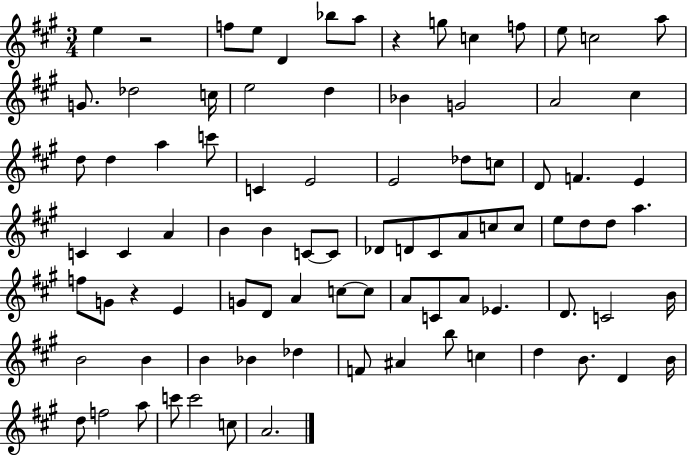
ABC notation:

X:1
T:
M:3/4
L:1/8
K:A
e2 z4 | =f e D2 _b a | z2 =g =c2 =f | e =c4 a |
=G3/2 _d4 =c/2 | e4 d2 | _B2 =G4 | A4 c2 |
d d2 a2 =c' | =C2 E4 | E4 _d =c | D =F3 E2 |
=C2 =C2 A2 | B2 B2 =C- =C | _D =D C A =c =c | e d d a3 |
=f =G z2 E2 | =G D A2 =c- =c | A =C A _E3 | D3/2 =C4 B/2 |
B4 B2 | B2 _B2 _d2 | =F ^A2 b =c2 | d2 B3/2 D2 B/2 |
d =f4 a | =c' =c'4 =c | A6 |]